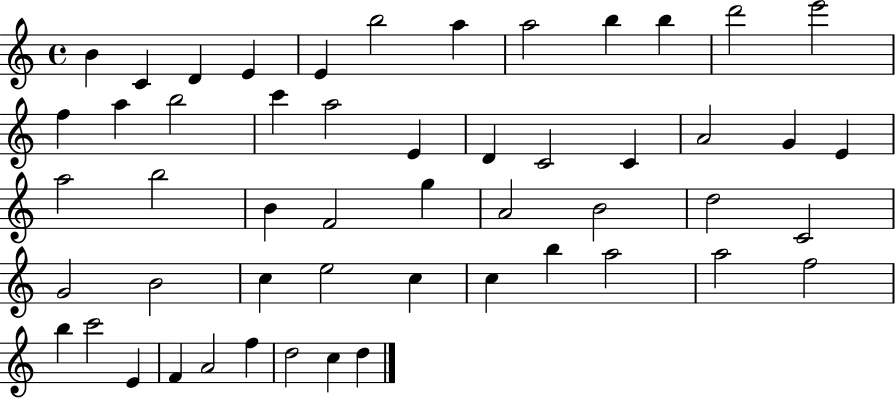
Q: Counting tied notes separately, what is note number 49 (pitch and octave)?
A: F5